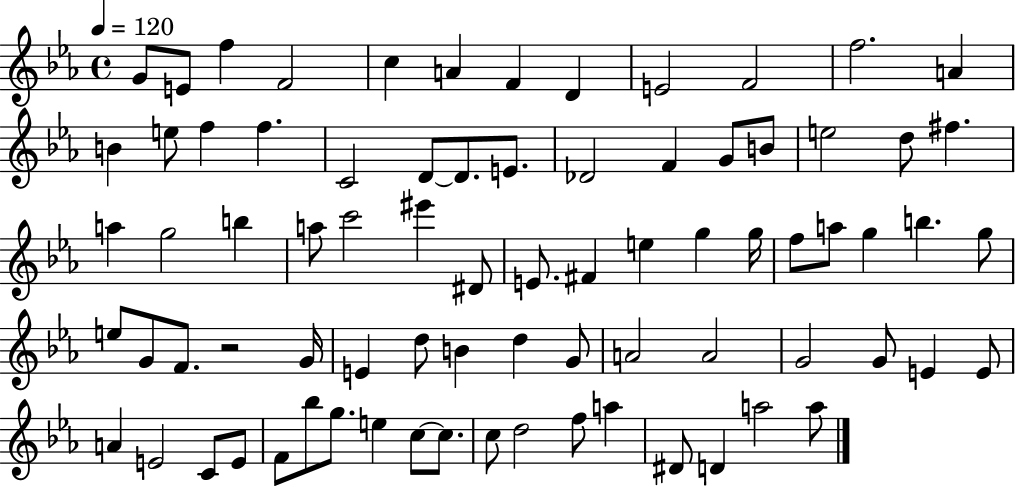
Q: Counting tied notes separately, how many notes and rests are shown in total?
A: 78